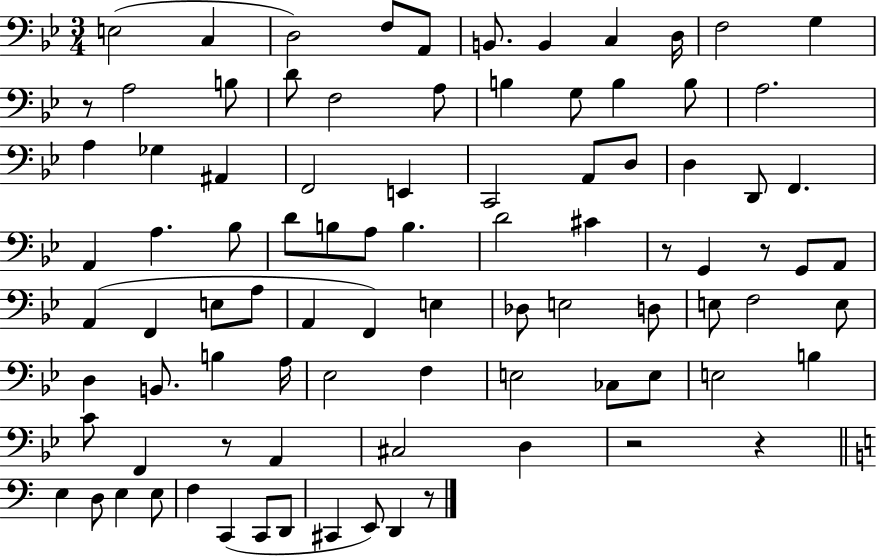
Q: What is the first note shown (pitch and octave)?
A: E3